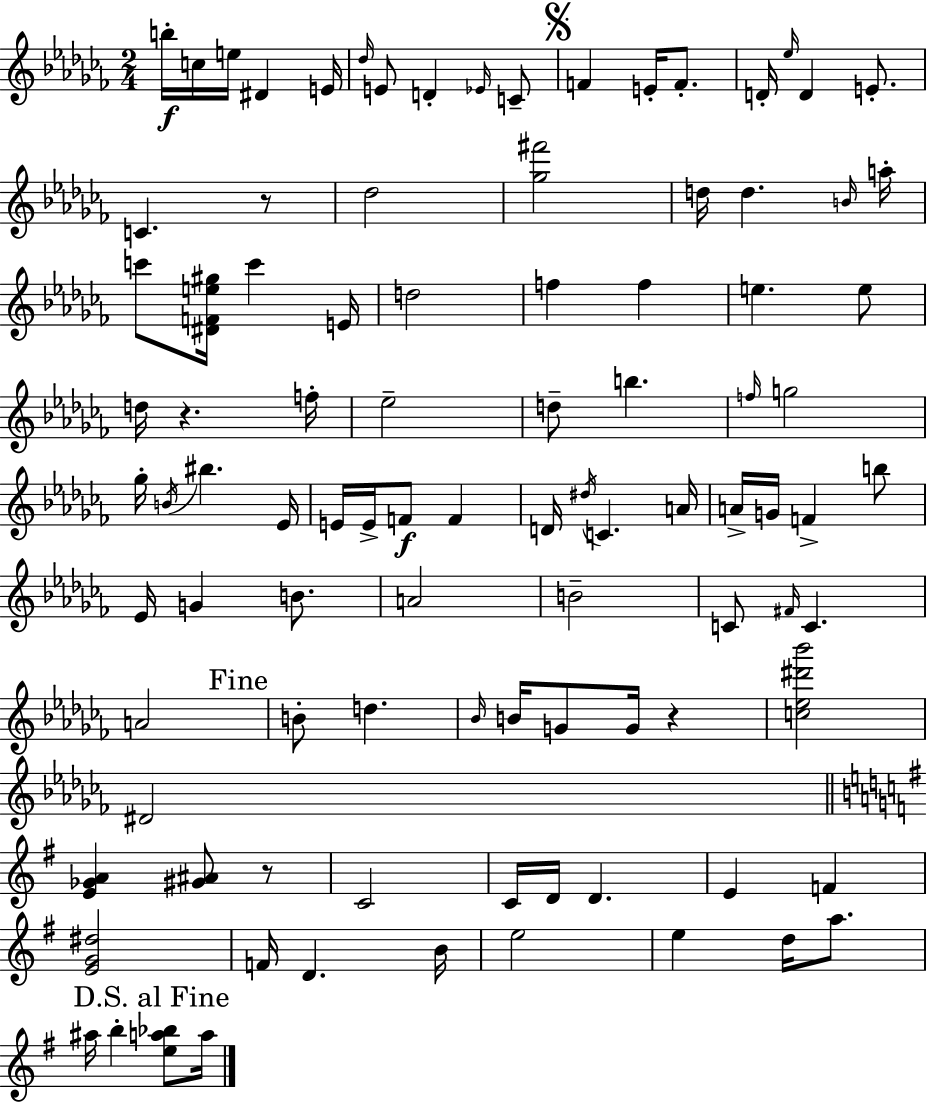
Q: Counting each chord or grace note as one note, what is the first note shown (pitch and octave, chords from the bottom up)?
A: B5